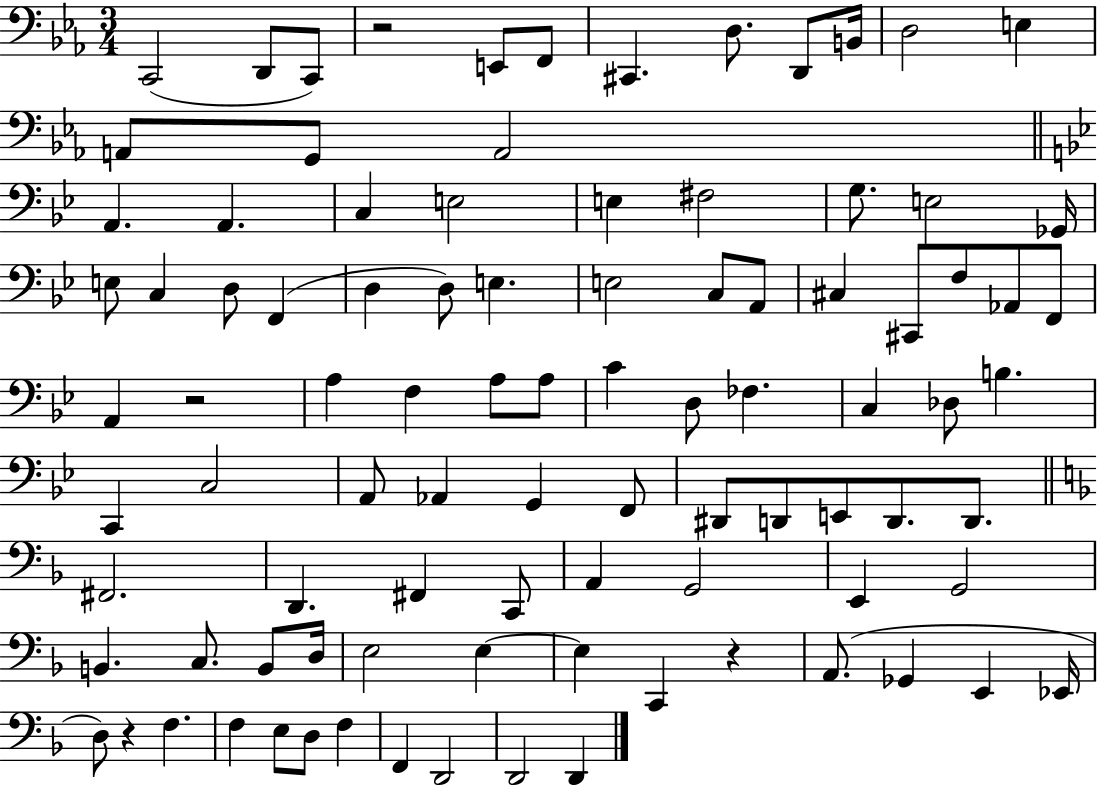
{
  \clef bass
  \numericTimeSignature
  \time 3/4
  \key ees \major
  c,2( d,8 c,8) | r2 e,8 f,8 | cis,4. d8. d,8 b,16 | d2 e4 | \break a,8 g,8 a,2 | \bar "||" \break \key g \minor a,4. a,4. | c4 e2 | e4 fis2 | g8. e2 ges,16 | \break e8 c4 d8 f,4( | d4 d8) e4. | e2 c8 a,8 | cis4 cis,8 f8 aes,8 f,8 | \break a,4 r2 | a4 f4 a8 a8 | c'4 d8 fes4. | c4 des8 b4. | \break c,4 c2 | a,8 aes,4 g,4 f,8 | dis,8 d,8 e,8 d,8. d,8. | \bar "||" \break \key d \minor fis,2. | d,4. fis,4 c,8 | a,4 g,2 | e,4 g,2 | \break b,4. c8. b,8 d16 | e2 e4~ | e4 c,4 r4 | a,8.( ges,4 e,4 ees,16 | \break d8) r4 f4. | f4 e8 d8 f4 | f,4 d,2 | d,2 d,4 | \break \bar "|."
}